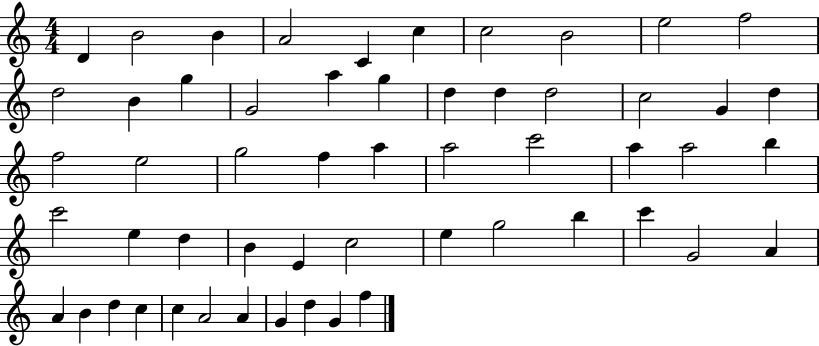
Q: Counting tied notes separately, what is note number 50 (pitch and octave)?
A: A4